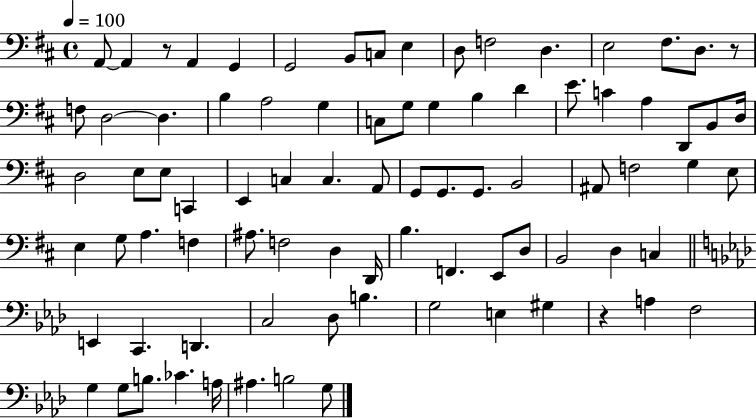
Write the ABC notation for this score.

X:1
T:
M:C
L:1/8
Q:1/4=100
K:D clef=bass
A,,- A,,2 z A,,2 G,,2 | G,,4 B,, =C, E,2 | D, =F,4 D,3 | E,4 F,3/2 D,3/2 z |
=F, D,4- D,3 | B,2 A,4 G,2 | =C, G, G,2 B,2 D2 | E3/2 =C2 A,2 D,, B,, D,/2 |
D,4 E, E, =C,,2 | E,,2 =C,2 =C,3 A,, | G,, G,,3/2 G,,3/2 B,,4 | ^A,, =F,4 G,2 E, |
E,2 G, A,3 =F,2 | ^A,3/2 =F,4 D,2 D,,/2 | B,3 =F,,3 E,, D, | B,,4 D,2 =C,2 ||
K:Ab clef=bass
=E,,2 C,,3 =D,,3 | C,4 D, =B,3 | G,4 =E,2 ^G,2 | z2 =A,2 F,4 |
G,2 G, =B,3/2 _C3 =A,/2 | ^A,3 =B,4 G, |]